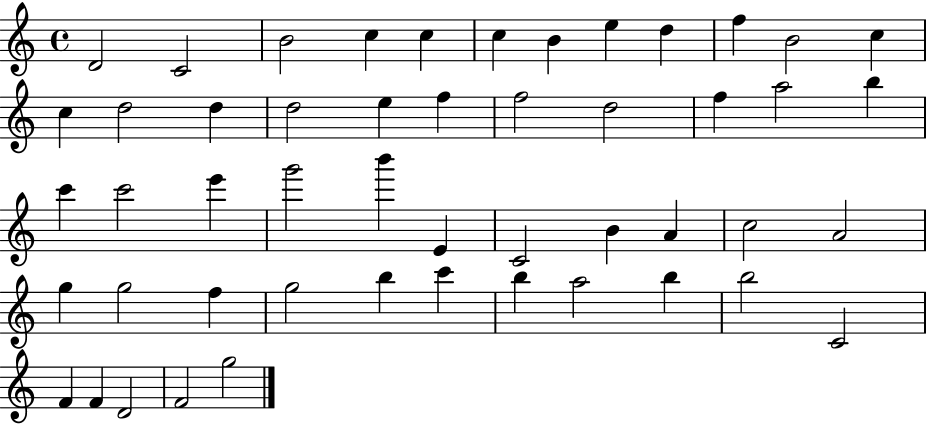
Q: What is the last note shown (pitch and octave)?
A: G5